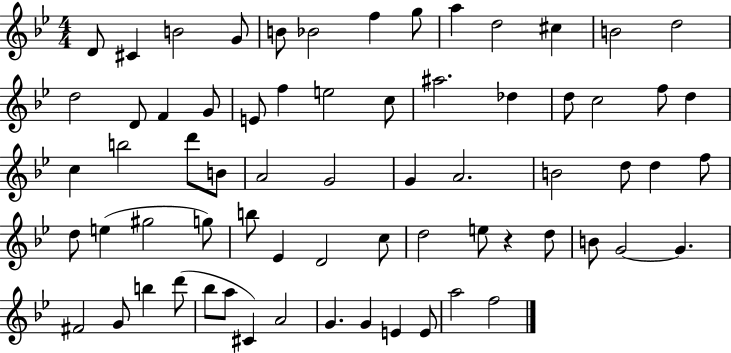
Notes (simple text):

D4/e C#4/q B4/h G4/e B4/e Bb4/h F5/q G5/e A5/q D5/h C#5/q B4/h D5/h D5/h D4/e F4/q G4/e E4/e F5/q E5/h C5/e A#5/h. Db5/q D5/e C5/h F5/e D5/q C5/q B5/h D6/e B4/e A4/h G4/h G4/q A4/h. B4/h D5/e D5/q F5/e D5/e E5/q G#5/h G5/e B5/e Eb4/q D4/h C5/e D5/h E5/e R/q D5/e B4/e G4/h G4/q. F#4/h G4/e B5/q D6/e Bb5/e A5/e C#4/q A4/h G4/q. G4/q E4/q E4/e A5/h F5/h